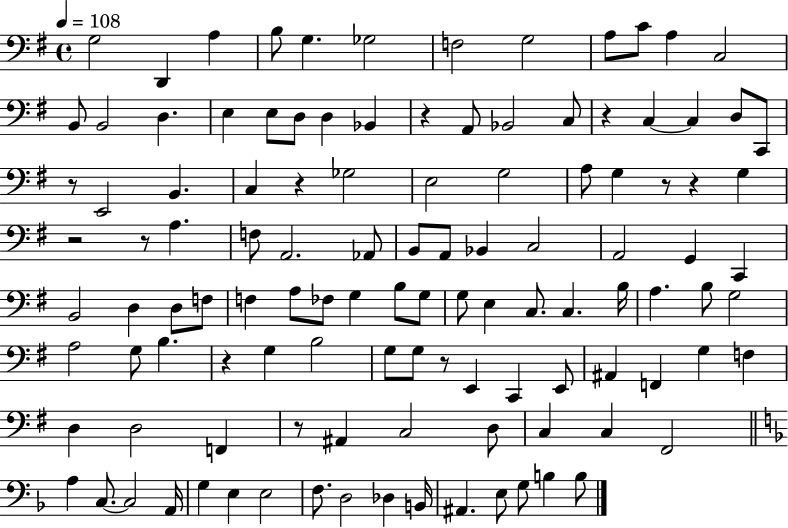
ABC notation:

X:1
T:
M:C
L:1/8
Q:1/4=108
K:G clef=bass
G,4 D,,2 A,2 | B, G,3 _G,4 | =F,4 G,4 | A, C A,2 C,4 |
B,, B,,4 D,3 | E,2 E, D, D,2 _B,,2 | z2 A,, _B,,4 C, | z2 C,2- C,2 D, C,, |
z E,,4 B,,3 | C,2 z2 _G,4 | E,4 G,4 | A, G,2 z z2 G,2 |
z4 z A,3 | =F, A,,6 _A,, | B,, A,, _B,,2 C,4 | A,,4 G,,2 C,,2 |
B,,4 D,2 D, =F, | =F,2 A, _F, G,2 B, G, | G, E,2 C,3/2 C,3 B,/2 | A,3 B, G,4 |
A,4 G, B,3 | z2 G,2 B,4 | G, G, z E,,2 C,,2 E,, | ^A,,2 =F,,2 G,2 =F,2 |
D,2 D,4 =F,,2 | z ^A,,2 C,4 D, | C,2 C,2 F,,4 ||
K:F clef=bass
A,2 C,3/2- C,4 A,,/2 | G,2 E,2 E,4 | F,3/2 D,4 _D,2 =B,,/2 | ^A,,3 E, G, =B,2 =B, |]